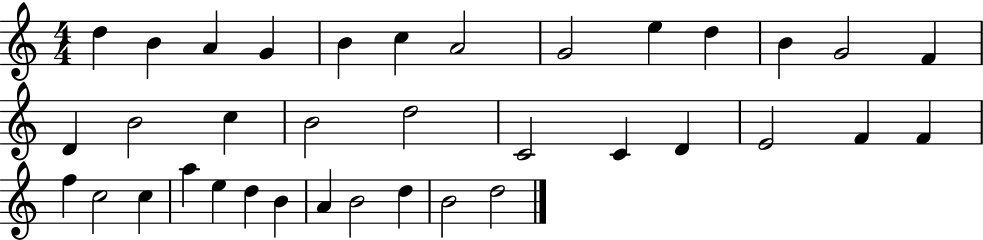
{
  \clef treble
  \numericTimeSignature
  \time 4/4
  \key c \major
  d''4 b'4 a'4 g'4 | b'4 c''4 a'2 | g'2 e''4 d''4 | b'4 g'2 f'4 | \break d'4 b'2 c''4 | b'2 d''2 | c'2 c'4 d'4 | e'2 f'4 f'4 | \break f''4 c''2 c''4 | a''4 e''4 d''4 b'4 | a'4 b'2 d''4 | b'2 d''2 | \break \bar "|."
}